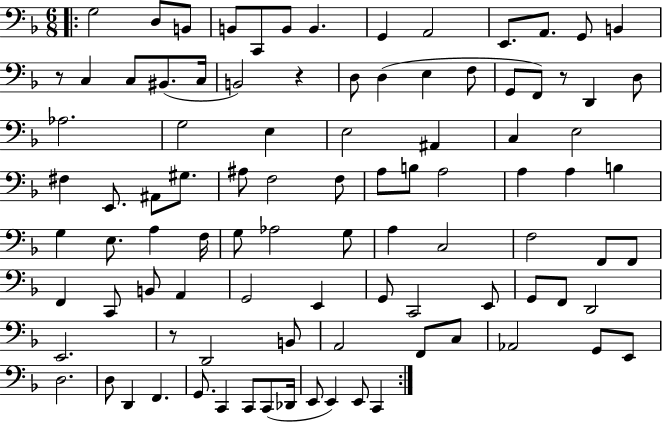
X:1
T:
M:6/8
L:1/8
K:F clef=bass
|: G,4 D, =B,, | =B,, C,, =B,, =B,,3 | G,,2 A,,4 | E,,3/2 A,,3/2 G,, =B,,2 |
z C,2 C, (^B,,3/2 C,/2 | =B,,4) z2 | D, (D,2 E,2 F, | G,, F,,) z D,,2 D, |
_A,6 | G,4 E,2 | E,4 ^A,,2 | C,2 E,4 |
^F,2 E,,3/2 ^A,, ^G,3/2 | ^A, F,4 F, | A, =B, A,4 | A,2 A,2 =B,2 |
G,2 E,3/2 A,2 F,/2 | G, _A,4 G, | A,2 C,4 | F,4 F,, F,, |
F,,2 C,, =B,, A,,2 | G,,4 E,,2 | G,, C,,4 E,, | G,, F,, D,,4 |
E,,6 | z D,,4 =B,, | A,,4 F,, C, | _A,,4 G,, E,, |
D,6 | D, D,,2 F,,3 | G,,3/2 C,,2 C,, (C,, _D,,/2 | E,, E,,2) E,, C,,2 :|